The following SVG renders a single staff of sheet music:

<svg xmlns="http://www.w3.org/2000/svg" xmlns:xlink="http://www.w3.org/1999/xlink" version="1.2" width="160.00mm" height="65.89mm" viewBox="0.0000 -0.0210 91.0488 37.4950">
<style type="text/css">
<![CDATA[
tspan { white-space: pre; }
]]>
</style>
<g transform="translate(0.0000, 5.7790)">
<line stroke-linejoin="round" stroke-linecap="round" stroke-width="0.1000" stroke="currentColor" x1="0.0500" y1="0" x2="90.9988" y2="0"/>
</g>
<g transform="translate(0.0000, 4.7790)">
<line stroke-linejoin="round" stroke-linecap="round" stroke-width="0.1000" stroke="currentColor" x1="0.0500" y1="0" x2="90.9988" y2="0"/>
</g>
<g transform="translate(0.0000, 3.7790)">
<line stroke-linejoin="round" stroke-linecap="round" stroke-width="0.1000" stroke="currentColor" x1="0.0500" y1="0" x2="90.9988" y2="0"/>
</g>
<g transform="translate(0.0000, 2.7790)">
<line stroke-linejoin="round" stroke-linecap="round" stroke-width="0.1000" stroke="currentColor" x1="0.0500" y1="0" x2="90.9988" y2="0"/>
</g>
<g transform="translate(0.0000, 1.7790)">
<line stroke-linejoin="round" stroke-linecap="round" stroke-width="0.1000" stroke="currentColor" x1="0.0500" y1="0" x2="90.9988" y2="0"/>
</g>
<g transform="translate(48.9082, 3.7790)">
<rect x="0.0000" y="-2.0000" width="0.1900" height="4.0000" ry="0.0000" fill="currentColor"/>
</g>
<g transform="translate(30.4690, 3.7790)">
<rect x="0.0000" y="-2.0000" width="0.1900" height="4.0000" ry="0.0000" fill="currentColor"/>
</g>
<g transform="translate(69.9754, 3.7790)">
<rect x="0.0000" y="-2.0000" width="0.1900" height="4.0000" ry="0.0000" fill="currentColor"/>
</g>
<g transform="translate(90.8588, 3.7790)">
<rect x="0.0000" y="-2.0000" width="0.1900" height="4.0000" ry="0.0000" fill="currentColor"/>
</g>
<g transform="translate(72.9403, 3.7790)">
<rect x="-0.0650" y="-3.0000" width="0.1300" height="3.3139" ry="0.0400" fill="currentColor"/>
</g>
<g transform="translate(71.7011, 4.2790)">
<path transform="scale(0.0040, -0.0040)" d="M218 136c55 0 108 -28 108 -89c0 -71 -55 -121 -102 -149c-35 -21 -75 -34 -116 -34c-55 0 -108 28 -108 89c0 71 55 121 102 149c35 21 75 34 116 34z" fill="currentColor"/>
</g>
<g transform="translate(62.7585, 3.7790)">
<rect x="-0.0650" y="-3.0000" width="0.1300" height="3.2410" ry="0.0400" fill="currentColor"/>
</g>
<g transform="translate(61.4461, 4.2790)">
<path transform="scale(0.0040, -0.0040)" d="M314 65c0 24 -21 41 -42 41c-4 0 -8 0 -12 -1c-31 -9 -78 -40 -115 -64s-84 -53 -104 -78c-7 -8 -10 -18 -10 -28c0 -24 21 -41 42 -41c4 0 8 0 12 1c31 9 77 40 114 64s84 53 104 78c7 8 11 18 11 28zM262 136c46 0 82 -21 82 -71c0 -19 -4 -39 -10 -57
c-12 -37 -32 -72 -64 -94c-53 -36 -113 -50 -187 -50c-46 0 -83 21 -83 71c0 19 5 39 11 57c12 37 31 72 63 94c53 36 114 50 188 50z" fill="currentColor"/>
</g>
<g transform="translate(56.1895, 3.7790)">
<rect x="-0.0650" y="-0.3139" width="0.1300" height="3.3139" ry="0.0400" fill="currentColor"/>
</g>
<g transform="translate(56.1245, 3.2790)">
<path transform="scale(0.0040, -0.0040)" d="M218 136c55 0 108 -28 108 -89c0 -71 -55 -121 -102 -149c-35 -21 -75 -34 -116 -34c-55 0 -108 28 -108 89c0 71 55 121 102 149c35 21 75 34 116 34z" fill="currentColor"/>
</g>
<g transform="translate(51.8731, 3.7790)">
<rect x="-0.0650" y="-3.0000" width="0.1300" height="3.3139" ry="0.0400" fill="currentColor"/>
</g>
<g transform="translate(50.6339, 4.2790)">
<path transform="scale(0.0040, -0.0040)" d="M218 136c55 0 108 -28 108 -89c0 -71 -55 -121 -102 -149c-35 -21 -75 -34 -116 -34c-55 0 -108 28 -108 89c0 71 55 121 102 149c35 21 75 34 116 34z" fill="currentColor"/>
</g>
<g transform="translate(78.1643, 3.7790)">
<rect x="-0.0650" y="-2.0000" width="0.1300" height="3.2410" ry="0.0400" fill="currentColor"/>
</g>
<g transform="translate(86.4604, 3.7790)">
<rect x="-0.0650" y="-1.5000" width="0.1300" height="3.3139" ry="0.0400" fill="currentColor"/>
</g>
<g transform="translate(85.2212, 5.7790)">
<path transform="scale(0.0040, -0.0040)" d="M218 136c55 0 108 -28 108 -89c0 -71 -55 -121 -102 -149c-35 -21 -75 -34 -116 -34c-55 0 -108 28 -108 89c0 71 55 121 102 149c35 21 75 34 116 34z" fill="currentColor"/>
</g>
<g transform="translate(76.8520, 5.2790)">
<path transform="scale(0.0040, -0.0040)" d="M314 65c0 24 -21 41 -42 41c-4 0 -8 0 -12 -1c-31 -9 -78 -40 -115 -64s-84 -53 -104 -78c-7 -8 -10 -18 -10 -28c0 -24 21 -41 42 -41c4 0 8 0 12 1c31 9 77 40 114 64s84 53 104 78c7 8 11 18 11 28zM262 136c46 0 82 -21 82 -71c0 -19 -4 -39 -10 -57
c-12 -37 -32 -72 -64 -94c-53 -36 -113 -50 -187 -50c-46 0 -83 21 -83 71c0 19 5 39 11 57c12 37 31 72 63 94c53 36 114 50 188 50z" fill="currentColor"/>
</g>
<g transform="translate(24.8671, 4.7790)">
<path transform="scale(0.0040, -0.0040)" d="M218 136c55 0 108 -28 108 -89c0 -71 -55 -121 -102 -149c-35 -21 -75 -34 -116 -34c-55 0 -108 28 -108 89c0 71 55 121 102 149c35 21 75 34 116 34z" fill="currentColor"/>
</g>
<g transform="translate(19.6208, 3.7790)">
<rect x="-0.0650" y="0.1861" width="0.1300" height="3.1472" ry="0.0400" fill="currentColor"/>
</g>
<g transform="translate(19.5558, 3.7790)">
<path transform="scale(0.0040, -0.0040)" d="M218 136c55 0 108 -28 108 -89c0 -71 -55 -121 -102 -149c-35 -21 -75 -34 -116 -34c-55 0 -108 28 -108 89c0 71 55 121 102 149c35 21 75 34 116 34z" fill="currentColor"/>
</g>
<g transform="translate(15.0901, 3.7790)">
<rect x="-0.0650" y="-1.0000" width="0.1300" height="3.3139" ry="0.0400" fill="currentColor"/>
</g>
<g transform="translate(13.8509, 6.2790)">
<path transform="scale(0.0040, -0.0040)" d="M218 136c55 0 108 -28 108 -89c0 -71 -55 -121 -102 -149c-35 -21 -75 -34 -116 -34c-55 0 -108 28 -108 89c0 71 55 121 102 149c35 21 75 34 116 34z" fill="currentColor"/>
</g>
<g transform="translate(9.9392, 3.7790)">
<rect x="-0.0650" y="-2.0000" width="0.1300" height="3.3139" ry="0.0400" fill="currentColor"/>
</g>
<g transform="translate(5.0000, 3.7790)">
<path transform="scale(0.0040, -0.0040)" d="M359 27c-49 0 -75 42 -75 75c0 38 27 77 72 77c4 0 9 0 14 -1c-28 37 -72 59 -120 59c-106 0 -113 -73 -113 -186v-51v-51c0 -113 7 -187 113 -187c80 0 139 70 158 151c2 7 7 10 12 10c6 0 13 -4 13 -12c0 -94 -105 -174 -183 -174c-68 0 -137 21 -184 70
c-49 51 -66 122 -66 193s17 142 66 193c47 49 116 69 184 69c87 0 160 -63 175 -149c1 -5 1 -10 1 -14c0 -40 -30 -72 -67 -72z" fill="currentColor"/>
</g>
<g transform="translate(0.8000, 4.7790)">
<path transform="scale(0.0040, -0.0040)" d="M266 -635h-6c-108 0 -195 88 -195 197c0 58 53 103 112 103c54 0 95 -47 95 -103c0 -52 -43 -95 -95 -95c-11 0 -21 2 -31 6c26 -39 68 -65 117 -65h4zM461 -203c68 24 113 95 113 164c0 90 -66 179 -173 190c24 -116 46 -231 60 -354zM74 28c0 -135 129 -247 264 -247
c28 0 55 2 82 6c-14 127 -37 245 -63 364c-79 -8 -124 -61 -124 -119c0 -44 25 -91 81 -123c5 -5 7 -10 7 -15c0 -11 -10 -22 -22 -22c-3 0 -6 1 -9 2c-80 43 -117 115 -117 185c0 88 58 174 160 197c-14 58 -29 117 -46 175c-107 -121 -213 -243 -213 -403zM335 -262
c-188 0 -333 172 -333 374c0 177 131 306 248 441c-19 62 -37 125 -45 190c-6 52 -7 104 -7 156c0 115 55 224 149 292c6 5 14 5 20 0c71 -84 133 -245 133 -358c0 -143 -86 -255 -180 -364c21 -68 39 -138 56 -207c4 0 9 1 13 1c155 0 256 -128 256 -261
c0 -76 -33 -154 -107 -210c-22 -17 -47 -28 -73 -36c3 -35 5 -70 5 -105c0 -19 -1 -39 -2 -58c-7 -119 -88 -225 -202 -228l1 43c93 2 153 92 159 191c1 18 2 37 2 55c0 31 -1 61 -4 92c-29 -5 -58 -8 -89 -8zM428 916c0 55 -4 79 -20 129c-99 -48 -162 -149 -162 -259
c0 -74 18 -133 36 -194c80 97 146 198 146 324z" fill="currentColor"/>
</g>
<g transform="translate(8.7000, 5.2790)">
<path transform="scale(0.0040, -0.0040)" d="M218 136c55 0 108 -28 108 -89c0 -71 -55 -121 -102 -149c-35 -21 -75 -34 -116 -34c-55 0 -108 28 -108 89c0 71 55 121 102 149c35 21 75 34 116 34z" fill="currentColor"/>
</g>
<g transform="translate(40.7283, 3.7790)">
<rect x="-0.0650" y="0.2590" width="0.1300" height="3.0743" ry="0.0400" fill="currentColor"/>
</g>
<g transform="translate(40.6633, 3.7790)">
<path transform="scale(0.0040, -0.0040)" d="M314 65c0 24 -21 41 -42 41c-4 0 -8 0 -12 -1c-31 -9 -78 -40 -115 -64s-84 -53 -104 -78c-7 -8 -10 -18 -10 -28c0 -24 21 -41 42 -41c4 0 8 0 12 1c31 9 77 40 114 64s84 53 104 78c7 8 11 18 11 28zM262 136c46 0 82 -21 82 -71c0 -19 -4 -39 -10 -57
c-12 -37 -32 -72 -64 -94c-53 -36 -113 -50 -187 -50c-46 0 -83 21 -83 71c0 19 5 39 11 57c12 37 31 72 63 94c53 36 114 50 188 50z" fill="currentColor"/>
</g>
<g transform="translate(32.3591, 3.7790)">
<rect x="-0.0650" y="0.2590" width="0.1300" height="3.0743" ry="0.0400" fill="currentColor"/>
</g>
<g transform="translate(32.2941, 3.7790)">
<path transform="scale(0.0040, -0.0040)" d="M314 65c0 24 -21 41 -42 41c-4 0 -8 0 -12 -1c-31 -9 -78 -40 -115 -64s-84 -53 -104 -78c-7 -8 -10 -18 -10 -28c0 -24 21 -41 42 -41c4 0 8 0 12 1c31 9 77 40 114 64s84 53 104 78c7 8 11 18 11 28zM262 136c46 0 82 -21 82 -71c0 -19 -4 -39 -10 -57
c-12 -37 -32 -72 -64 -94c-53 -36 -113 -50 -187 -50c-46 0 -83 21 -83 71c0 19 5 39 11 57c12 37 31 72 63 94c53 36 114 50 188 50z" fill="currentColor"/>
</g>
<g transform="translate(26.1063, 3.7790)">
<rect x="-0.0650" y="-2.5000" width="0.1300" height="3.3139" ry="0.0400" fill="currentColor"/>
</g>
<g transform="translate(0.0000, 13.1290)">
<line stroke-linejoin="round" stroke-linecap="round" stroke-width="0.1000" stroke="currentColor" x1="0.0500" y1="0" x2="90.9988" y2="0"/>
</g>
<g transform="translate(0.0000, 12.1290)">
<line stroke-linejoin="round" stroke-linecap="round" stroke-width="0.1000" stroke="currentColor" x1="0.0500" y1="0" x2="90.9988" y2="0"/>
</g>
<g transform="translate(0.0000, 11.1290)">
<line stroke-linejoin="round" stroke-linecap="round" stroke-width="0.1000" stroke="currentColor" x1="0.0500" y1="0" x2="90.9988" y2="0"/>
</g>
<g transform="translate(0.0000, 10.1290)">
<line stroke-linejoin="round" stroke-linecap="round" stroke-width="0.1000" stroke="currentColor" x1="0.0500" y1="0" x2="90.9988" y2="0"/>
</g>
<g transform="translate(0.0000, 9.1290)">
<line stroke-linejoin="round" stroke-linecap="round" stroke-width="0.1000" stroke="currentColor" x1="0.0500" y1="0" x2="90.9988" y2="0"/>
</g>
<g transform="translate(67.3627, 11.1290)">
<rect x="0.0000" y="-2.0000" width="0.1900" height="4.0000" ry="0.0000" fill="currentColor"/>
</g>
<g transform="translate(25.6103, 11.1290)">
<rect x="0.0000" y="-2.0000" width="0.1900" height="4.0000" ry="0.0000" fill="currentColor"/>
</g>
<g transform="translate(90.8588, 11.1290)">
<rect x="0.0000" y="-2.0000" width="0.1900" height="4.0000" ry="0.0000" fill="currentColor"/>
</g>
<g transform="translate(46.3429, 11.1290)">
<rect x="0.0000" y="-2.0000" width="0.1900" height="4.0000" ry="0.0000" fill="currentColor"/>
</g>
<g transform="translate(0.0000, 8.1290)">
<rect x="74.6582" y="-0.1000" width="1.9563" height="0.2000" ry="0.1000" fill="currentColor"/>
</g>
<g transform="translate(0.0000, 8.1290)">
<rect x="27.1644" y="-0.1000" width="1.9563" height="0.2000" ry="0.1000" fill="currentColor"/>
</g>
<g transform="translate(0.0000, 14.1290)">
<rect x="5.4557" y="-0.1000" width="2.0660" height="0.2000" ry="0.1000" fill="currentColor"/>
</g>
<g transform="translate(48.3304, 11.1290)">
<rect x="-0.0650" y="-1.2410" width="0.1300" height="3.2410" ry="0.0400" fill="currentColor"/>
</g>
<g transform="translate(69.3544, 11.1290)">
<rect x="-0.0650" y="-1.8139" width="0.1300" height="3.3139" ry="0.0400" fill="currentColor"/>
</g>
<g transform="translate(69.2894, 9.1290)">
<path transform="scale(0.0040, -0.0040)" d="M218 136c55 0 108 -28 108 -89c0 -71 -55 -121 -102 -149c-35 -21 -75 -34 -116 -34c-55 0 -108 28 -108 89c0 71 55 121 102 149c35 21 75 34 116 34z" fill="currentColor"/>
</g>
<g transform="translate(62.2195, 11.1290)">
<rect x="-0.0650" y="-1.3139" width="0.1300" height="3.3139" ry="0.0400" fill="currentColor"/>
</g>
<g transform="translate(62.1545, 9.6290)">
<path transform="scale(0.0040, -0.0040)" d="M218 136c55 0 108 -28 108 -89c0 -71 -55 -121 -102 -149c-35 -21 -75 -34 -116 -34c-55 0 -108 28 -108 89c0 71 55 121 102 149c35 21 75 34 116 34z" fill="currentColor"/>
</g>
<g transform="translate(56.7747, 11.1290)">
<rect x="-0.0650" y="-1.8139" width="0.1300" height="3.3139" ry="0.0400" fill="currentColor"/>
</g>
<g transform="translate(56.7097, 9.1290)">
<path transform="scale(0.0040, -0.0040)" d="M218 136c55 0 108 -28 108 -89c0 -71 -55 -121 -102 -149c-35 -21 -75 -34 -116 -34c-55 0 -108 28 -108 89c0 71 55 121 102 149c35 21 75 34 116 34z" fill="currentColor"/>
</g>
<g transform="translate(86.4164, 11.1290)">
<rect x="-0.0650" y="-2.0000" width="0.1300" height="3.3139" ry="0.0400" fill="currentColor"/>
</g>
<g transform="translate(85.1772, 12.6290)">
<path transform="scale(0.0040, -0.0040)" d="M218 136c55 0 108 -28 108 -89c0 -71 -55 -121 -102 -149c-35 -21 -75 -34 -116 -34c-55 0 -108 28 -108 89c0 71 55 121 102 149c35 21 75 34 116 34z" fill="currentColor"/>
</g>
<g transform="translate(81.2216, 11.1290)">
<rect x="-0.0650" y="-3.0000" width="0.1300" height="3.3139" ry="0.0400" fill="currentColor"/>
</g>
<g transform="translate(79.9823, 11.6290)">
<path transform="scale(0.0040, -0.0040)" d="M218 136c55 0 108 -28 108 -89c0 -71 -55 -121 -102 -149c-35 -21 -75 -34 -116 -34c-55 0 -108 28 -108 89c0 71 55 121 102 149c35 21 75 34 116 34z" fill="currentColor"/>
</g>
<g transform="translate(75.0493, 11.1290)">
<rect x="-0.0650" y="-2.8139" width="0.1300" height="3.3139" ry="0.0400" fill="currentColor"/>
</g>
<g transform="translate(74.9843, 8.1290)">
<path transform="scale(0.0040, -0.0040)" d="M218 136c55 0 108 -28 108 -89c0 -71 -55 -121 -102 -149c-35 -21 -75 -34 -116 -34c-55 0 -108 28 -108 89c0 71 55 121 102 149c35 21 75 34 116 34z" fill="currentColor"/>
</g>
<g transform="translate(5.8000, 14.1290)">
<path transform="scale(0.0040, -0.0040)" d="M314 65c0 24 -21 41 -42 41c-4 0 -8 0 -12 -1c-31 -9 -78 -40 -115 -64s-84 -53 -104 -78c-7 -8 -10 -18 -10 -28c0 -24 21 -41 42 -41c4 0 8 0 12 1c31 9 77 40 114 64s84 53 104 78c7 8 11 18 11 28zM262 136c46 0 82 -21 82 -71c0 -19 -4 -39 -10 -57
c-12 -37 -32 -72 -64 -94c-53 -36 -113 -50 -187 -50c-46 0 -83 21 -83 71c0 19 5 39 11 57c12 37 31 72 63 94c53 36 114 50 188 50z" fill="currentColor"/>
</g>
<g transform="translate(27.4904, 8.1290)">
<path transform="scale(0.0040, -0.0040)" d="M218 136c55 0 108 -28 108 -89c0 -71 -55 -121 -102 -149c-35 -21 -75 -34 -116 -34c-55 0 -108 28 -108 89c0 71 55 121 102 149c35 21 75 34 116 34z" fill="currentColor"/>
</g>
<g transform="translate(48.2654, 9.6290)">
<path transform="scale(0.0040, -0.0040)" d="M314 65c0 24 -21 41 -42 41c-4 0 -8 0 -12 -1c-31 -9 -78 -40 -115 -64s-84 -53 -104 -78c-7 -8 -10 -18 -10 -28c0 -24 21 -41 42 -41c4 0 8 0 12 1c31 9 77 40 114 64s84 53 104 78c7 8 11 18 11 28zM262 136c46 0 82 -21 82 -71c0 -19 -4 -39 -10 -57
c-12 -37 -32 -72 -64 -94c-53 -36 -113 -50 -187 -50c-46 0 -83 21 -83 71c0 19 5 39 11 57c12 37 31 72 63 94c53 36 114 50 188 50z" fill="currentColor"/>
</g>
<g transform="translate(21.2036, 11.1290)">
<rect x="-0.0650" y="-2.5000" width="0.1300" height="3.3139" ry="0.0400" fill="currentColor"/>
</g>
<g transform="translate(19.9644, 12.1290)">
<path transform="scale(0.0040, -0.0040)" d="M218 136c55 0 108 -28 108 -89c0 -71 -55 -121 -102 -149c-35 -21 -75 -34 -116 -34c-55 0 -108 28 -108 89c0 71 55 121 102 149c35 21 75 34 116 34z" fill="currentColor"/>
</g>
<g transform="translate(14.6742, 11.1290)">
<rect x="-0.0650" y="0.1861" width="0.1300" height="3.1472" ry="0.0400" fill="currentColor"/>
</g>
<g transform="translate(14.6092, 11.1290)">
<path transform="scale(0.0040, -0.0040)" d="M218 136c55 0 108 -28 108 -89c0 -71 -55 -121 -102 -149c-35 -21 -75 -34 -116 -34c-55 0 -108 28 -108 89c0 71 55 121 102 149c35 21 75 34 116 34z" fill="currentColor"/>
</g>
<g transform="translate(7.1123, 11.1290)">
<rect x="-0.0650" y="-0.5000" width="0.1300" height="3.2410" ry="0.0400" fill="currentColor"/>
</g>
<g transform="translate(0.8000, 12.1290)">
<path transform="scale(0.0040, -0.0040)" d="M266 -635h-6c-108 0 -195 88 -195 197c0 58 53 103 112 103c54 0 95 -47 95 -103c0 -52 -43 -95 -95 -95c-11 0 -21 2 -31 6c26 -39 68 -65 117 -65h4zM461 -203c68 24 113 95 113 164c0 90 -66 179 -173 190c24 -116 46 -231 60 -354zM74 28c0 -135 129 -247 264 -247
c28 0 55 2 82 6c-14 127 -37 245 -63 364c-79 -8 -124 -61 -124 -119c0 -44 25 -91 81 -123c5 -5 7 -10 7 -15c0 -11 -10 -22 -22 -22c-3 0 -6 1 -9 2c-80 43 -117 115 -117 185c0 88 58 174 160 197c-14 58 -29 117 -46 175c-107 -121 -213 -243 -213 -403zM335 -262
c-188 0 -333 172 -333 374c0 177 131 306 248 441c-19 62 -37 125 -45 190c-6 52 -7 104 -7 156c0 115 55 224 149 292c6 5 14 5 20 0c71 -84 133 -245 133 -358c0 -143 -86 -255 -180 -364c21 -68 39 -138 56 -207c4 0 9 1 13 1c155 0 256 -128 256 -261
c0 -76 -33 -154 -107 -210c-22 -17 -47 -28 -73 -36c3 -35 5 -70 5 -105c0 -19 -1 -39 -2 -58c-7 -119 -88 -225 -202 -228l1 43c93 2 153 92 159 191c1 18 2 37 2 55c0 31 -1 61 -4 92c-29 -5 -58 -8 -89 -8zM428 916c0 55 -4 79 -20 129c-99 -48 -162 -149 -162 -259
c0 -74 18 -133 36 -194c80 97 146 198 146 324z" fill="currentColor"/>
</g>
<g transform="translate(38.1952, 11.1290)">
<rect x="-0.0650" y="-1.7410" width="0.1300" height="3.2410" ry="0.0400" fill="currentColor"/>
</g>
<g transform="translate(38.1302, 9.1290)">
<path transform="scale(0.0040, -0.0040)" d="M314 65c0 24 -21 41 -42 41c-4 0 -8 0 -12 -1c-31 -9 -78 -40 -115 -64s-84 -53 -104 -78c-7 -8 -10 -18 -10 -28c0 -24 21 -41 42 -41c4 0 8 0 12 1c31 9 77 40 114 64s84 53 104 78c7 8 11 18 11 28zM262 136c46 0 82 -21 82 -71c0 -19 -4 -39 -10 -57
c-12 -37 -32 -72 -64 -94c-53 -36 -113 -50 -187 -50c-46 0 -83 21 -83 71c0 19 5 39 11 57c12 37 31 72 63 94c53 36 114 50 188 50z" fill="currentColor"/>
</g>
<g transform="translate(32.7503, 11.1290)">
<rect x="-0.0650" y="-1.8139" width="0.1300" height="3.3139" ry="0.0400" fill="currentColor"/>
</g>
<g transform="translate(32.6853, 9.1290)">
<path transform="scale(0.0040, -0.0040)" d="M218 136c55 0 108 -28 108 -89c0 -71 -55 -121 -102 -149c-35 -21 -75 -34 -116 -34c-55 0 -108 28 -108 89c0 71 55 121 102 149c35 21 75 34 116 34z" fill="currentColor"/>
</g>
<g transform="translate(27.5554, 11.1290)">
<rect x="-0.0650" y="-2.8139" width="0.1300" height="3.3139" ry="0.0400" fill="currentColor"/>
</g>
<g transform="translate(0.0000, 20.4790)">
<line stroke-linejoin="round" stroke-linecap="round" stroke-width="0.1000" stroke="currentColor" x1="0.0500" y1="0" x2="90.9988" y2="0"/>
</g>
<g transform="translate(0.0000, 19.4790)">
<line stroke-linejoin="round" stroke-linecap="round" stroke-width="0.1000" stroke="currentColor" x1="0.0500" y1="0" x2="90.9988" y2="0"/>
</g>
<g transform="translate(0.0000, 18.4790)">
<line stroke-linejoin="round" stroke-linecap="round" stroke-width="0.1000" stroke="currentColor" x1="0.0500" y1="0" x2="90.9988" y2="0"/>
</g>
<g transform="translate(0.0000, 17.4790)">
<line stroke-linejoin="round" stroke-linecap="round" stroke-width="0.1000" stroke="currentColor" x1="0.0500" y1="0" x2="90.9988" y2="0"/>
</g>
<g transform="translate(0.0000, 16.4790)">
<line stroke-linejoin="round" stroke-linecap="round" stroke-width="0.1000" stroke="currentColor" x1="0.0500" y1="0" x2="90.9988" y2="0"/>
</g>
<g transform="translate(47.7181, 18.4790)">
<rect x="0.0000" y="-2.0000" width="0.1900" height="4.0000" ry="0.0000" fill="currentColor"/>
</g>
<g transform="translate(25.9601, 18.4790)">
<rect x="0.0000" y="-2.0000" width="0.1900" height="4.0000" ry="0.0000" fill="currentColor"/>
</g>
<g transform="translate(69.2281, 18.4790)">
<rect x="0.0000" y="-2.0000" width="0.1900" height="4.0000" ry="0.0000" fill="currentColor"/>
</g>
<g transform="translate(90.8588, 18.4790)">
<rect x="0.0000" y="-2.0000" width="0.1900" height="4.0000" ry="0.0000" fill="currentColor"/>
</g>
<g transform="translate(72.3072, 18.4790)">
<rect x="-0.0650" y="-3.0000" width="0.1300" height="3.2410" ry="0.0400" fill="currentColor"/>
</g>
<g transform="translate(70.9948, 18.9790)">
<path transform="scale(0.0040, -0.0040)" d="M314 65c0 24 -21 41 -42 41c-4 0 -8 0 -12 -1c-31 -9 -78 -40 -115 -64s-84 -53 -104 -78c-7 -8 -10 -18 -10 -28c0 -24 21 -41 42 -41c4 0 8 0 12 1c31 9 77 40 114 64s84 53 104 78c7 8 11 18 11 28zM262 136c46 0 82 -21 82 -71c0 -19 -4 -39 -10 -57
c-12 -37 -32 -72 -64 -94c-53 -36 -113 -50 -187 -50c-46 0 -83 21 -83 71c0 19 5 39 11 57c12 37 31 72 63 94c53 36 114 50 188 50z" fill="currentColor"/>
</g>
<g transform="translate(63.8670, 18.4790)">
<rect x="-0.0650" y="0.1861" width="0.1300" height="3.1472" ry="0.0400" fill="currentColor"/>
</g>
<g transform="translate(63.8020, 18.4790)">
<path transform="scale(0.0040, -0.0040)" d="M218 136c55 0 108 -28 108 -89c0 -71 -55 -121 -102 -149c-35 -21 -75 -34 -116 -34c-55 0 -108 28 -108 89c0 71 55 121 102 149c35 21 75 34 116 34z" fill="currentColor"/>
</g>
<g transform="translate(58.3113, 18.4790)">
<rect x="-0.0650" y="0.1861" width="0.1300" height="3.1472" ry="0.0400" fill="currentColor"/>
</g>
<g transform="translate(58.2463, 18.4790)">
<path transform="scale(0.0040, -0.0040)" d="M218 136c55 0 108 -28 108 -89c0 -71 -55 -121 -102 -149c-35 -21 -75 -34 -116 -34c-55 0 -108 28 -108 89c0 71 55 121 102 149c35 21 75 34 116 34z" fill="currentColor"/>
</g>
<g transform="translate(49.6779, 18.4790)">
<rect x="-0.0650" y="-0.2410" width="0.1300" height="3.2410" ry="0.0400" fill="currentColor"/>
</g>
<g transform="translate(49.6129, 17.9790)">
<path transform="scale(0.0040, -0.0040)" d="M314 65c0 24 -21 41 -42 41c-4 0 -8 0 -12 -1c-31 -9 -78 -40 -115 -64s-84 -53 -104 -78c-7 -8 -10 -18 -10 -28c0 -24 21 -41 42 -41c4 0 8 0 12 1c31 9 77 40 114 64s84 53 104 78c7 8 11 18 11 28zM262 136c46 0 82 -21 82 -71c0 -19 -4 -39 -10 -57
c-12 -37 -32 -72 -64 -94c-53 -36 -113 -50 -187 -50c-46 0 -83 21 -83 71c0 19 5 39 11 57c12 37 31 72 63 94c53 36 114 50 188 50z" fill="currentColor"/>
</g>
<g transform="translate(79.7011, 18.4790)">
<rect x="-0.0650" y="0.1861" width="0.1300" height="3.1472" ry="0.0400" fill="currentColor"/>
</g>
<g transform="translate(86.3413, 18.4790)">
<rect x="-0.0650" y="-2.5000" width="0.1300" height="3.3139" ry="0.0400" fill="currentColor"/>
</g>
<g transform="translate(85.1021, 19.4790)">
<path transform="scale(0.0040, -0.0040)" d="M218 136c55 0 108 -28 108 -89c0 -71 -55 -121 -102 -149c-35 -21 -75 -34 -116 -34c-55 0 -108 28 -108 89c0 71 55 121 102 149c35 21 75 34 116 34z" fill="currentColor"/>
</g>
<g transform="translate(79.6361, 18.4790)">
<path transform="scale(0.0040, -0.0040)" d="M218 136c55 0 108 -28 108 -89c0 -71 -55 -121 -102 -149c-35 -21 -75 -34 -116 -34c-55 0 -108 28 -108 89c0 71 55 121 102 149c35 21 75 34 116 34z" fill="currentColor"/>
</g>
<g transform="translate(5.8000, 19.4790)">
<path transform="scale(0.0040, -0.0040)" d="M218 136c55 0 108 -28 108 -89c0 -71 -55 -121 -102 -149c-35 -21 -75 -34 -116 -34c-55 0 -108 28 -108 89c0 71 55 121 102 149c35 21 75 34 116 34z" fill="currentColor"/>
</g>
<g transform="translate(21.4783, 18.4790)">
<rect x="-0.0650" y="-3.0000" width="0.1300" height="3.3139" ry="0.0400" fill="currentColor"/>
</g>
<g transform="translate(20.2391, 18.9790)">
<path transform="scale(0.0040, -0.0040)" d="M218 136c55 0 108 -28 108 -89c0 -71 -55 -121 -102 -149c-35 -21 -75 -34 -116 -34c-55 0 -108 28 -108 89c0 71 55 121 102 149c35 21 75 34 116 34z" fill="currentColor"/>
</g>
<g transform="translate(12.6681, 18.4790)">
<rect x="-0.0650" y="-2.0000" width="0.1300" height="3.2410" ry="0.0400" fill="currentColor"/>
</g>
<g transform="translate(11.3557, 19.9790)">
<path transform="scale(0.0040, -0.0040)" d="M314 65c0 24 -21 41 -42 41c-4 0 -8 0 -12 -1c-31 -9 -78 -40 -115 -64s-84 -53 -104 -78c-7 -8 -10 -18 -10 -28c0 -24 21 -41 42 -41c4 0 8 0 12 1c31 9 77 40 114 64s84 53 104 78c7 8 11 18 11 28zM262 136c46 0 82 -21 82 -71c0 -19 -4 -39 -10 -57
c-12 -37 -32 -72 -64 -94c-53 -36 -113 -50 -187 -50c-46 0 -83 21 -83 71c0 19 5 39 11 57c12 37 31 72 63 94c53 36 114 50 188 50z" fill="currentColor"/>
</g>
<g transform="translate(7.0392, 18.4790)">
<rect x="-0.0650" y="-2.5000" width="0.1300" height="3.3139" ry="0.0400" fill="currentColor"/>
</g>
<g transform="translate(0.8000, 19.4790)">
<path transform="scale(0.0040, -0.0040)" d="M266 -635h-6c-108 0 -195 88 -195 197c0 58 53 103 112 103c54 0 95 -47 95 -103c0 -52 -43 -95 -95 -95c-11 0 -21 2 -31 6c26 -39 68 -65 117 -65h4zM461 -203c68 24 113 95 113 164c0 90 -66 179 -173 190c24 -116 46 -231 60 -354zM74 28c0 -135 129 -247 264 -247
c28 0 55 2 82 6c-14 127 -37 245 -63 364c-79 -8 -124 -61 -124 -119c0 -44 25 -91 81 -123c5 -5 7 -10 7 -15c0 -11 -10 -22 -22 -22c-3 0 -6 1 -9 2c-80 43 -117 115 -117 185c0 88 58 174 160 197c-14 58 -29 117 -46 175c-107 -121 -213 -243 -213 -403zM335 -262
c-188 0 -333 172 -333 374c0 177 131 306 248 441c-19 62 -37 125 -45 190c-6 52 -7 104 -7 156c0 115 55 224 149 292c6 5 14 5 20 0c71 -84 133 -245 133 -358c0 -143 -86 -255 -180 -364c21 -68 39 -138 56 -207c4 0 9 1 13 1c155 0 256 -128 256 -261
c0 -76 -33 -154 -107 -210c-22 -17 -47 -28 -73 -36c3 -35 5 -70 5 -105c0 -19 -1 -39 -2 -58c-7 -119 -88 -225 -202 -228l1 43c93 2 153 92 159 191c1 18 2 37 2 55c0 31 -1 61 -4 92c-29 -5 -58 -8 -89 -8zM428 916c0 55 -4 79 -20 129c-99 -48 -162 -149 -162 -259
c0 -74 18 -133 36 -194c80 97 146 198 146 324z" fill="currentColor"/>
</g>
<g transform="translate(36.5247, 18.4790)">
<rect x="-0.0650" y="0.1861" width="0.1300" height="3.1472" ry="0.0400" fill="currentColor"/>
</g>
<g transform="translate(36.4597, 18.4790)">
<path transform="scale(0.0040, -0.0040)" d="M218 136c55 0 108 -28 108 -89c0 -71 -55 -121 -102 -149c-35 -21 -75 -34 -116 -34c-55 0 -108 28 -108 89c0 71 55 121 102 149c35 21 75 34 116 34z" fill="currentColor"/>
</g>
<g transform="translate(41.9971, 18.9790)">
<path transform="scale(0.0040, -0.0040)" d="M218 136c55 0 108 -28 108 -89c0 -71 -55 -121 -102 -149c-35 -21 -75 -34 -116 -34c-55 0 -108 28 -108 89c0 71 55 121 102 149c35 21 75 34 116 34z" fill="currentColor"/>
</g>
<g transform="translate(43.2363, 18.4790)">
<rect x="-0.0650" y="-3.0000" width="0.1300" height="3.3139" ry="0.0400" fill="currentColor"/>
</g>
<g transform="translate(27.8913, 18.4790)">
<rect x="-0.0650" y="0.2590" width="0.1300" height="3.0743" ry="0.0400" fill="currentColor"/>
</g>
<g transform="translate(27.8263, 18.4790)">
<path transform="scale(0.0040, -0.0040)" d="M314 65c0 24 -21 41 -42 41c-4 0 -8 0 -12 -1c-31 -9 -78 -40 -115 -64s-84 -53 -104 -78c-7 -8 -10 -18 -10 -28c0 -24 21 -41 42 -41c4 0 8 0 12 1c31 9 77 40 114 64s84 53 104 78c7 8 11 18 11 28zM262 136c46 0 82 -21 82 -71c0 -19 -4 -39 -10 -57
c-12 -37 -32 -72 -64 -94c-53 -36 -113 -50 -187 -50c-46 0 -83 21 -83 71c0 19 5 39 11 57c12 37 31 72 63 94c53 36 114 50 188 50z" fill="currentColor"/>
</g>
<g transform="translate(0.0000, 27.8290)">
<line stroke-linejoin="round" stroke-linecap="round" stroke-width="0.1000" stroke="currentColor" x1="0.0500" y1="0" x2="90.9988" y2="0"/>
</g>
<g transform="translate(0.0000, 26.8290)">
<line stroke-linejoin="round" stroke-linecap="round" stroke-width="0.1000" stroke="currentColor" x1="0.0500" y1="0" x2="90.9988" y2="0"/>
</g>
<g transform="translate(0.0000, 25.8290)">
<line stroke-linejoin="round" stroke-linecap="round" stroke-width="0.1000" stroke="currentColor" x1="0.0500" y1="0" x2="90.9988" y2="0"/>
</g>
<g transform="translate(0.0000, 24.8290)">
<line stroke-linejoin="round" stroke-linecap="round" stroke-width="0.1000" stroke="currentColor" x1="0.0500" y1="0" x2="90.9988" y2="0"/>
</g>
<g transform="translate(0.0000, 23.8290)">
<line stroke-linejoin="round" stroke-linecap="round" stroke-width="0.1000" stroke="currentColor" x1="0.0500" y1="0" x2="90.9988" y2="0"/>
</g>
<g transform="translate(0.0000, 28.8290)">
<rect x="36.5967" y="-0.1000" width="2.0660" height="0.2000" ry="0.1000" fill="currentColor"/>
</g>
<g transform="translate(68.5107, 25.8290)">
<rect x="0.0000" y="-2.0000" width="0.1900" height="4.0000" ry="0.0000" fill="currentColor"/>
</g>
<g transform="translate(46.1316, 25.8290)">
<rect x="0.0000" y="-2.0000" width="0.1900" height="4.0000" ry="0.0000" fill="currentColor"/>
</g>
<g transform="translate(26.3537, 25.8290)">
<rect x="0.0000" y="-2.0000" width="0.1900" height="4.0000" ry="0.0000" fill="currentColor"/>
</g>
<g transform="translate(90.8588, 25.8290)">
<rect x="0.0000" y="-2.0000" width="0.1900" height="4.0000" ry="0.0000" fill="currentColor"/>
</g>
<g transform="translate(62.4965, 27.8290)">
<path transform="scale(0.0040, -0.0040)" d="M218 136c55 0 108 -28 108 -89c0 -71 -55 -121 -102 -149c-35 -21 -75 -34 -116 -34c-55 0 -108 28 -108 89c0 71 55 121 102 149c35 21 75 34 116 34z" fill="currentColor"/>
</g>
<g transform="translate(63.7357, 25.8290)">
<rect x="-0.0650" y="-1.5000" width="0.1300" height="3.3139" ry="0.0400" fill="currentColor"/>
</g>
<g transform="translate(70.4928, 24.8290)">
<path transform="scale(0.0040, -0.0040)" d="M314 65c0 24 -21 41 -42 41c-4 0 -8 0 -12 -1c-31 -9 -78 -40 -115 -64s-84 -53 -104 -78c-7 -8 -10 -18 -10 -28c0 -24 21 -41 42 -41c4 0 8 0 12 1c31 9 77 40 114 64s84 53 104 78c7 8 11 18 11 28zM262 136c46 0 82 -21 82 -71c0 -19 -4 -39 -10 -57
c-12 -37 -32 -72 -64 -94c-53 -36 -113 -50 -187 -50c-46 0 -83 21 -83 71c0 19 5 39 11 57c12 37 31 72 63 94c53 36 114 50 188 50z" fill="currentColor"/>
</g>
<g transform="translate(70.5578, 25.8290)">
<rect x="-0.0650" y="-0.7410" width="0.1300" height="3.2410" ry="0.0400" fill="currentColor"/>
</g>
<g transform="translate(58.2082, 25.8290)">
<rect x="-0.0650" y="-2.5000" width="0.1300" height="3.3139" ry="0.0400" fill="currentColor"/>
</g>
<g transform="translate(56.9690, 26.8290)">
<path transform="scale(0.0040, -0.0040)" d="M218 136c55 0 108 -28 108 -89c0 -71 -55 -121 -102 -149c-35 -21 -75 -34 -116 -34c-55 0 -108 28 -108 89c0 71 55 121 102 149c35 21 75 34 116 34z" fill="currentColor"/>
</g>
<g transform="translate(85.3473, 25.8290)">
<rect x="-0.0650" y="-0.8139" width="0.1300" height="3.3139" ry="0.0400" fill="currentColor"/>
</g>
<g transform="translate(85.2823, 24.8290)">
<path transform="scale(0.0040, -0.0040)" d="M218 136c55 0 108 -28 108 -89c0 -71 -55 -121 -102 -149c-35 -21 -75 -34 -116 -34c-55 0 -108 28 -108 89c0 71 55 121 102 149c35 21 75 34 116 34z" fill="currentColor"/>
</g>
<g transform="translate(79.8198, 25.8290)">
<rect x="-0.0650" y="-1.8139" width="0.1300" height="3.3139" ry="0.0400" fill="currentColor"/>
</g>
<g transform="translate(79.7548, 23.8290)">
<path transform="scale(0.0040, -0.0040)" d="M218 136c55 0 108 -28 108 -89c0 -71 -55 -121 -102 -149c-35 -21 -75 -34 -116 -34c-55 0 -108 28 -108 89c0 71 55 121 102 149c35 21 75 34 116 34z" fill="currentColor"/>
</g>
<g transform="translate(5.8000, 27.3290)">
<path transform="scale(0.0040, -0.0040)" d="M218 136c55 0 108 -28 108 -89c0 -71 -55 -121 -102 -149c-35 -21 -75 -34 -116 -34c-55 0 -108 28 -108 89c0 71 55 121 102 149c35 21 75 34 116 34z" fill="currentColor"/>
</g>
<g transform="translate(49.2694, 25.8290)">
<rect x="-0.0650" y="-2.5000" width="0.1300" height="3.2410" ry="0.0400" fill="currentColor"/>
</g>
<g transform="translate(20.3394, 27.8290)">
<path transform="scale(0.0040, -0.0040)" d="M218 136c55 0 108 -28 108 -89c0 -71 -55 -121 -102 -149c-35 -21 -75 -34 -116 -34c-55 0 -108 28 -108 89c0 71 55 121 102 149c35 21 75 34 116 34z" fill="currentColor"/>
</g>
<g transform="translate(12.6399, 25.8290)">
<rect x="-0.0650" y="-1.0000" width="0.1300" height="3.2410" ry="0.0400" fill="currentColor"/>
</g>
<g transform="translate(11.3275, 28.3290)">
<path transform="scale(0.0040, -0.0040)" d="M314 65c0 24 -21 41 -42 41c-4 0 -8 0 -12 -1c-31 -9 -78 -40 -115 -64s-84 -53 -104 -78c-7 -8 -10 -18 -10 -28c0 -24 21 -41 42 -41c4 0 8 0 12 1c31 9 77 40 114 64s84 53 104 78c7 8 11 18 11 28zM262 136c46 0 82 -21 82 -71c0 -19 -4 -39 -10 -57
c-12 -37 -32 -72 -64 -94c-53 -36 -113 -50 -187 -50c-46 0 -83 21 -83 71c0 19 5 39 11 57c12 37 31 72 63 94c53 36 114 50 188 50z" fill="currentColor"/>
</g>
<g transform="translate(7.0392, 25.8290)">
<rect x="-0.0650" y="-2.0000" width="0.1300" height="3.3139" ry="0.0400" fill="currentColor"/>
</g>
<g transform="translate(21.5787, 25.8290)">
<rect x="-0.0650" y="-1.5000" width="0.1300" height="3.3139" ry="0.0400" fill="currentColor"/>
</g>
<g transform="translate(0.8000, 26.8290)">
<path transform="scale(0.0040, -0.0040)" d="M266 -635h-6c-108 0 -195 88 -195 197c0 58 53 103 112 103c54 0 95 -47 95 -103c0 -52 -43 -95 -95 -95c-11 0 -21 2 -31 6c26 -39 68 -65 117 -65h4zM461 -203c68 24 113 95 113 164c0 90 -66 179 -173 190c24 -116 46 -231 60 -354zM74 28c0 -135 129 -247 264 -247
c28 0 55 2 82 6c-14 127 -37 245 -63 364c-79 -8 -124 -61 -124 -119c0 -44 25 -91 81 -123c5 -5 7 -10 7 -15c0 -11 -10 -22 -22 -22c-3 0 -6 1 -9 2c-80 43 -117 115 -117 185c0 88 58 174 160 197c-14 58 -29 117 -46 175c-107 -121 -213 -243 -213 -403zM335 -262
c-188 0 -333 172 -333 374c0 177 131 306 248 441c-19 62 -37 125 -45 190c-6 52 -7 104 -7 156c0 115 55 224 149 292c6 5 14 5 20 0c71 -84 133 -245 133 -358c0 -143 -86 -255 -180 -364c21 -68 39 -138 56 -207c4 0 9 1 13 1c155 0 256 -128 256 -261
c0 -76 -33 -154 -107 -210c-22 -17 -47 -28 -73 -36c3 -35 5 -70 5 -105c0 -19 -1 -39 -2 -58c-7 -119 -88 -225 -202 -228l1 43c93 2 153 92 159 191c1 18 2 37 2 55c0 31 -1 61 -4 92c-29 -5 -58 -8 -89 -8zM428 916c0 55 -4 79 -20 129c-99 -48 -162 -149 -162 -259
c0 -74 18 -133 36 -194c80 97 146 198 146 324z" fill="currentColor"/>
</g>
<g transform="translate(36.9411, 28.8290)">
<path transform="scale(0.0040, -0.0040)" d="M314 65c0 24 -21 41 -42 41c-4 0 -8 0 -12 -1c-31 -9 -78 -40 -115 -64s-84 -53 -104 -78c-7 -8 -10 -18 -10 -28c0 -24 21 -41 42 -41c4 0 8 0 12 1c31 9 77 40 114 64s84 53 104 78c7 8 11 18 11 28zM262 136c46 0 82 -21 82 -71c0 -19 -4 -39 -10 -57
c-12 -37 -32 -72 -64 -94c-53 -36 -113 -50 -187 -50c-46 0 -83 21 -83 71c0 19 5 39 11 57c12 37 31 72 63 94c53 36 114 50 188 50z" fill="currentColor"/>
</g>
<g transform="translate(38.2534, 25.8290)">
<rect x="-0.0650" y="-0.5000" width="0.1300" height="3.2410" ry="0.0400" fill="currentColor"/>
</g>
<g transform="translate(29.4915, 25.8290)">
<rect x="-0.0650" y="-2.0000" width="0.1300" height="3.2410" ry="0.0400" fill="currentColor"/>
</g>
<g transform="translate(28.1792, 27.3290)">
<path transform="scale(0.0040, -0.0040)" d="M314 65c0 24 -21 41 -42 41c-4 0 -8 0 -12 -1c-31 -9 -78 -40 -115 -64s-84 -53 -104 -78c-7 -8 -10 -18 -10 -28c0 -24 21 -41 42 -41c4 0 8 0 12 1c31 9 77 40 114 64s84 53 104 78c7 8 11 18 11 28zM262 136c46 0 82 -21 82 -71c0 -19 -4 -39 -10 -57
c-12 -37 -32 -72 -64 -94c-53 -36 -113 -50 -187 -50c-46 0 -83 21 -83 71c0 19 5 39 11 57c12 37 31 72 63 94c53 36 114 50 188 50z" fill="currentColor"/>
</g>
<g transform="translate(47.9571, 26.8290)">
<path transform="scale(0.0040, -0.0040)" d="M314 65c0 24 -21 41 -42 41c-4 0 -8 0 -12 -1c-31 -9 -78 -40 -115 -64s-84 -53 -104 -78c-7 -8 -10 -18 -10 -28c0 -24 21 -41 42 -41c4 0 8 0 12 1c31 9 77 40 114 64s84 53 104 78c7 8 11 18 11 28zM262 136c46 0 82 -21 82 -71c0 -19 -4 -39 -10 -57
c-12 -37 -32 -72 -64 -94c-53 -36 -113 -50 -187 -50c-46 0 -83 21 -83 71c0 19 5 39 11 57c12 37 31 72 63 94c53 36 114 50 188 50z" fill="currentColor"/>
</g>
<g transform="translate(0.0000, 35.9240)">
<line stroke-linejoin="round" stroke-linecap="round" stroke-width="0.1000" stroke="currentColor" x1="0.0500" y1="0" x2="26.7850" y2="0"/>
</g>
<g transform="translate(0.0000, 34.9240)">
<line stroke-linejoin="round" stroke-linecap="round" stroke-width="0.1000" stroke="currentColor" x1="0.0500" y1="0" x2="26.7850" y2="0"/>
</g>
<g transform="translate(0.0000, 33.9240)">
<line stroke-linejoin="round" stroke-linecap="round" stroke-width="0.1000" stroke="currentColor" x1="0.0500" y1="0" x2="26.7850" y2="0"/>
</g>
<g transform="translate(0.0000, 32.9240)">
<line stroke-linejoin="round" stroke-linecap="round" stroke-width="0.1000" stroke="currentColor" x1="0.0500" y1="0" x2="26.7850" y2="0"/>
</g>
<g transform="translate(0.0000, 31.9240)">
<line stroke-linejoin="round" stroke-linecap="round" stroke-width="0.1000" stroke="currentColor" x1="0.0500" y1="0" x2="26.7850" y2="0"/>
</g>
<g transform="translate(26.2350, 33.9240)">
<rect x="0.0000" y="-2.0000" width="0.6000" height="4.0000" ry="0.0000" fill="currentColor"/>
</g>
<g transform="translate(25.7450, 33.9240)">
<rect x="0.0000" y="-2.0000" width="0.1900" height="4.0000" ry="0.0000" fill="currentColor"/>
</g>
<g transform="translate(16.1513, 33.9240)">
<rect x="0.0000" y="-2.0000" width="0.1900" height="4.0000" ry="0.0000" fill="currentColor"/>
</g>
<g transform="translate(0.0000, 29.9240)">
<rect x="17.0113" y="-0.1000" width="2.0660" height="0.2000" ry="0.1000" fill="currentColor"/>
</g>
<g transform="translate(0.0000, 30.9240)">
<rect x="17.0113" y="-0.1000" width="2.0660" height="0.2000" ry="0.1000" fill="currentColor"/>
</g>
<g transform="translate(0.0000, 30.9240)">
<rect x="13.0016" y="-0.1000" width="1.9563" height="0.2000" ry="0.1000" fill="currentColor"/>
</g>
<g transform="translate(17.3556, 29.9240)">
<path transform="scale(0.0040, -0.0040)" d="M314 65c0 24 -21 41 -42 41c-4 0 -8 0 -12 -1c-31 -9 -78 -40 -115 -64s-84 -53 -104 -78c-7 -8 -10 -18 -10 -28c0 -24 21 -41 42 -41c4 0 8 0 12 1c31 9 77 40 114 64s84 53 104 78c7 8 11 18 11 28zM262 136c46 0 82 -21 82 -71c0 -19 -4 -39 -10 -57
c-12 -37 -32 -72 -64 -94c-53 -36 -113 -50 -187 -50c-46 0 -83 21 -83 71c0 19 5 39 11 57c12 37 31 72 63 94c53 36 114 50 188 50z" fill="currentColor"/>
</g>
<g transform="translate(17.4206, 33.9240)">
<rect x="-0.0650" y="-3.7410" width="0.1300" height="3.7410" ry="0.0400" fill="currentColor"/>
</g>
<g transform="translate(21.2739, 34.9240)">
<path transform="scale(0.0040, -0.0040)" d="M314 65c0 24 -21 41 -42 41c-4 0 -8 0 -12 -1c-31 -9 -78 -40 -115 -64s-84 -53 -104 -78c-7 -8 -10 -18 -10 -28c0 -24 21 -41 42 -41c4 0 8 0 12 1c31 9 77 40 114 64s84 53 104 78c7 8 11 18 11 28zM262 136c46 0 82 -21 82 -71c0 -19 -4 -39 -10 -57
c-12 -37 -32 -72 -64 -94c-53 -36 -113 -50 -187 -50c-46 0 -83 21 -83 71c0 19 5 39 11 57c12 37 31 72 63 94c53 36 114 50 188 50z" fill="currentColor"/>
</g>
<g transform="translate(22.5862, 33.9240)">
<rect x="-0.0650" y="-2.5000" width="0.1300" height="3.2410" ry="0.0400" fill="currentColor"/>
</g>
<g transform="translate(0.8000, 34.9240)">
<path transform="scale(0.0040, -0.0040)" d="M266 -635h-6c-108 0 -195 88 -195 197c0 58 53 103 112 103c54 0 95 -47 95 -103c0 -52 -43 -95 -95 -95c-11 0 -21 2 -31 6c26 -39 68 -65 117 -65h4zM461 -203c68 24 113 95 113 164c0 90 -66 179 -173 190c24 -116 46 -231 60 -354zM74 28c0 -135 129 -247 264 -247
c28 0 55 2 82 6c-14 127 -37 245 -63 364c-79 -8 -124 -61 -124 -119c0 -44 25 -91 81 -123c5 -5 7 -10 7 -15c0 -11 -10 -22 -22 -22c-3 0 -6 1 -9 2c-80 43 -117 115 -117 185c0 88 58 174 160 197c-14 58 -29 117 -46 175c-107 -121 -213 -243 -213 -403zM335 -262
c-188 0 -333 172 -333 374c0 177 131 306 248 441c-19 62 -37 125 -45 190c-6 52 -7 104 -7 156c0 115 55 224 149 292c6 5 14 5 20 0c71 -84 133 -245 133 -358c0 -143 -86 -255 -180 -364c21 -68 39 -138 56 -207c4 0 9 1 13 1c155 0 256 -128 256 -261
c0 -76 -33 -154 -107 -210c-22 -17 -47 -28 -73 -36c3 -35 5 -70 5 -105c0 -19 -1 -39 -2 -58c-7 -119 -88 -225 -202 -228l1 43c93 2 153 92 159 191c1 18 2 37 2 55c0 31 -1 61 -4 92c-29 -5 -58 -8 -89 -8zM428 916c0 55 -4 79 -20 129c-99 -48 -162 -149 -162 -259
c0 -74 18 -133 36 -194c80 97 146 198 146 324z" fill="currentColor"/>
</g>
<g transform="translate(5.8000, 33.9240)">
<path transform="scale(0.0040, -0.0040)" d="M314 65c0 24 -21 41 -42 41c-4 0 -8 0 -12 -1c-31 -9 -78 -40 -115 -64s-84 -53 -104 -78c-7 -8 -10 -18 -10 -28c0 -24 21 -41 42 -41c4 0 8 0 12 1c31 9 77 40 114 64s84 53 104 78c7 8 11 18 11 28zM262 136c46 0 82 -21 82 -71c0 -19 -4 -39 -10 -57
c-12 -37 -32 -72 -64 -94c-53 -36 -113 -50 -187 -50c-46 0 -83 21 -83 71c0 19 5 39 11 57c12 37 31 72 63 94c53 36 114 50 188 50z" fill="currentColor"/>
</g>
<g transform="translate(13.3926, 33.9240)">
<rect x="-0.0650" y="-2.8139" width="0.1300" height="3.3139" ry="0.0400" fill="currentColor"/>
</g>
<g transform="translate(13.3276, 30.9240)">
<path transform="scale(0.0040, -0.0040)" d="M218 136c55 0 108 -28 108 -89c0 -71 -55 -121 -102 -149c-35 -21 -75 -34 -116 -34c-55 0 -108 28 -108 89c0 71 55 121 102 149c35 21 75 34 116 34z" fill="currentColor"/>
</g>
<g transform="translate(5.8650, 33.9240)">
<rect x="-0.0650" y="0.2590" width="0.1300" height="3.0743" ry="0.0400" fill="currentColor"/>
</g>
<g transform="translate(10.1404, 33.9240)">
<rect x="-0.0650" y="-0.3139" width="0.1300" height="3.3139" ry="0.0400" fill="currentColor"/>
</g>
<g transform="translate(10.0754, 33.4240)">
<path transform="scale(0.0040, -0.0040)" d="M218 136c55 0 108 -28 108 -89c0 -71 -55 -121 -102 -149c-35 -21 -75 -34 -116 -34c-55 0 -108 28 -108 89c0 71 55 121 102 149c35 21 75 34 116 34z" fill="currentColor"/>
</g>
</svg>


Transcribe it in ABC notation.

X:1
T:
M:C
L:1/8
K:C
F2 D2 B2 G2 | B4 B4 | A2 c2 A4 | A2 F4 E2 |
C4 B2 G2 | a2 f2 f4 | e4 f2 e2 | f2 a2 A2 F2 |
G2 F4 A2 | B4 B2 A2 | c4 B2 B2 | A4 B2 G2 |
F2 D4 E2 | F4 C4 | G4 G2 E2 | d4 f2 d2 |
B4 c2 a2 | c'4 G4 |]